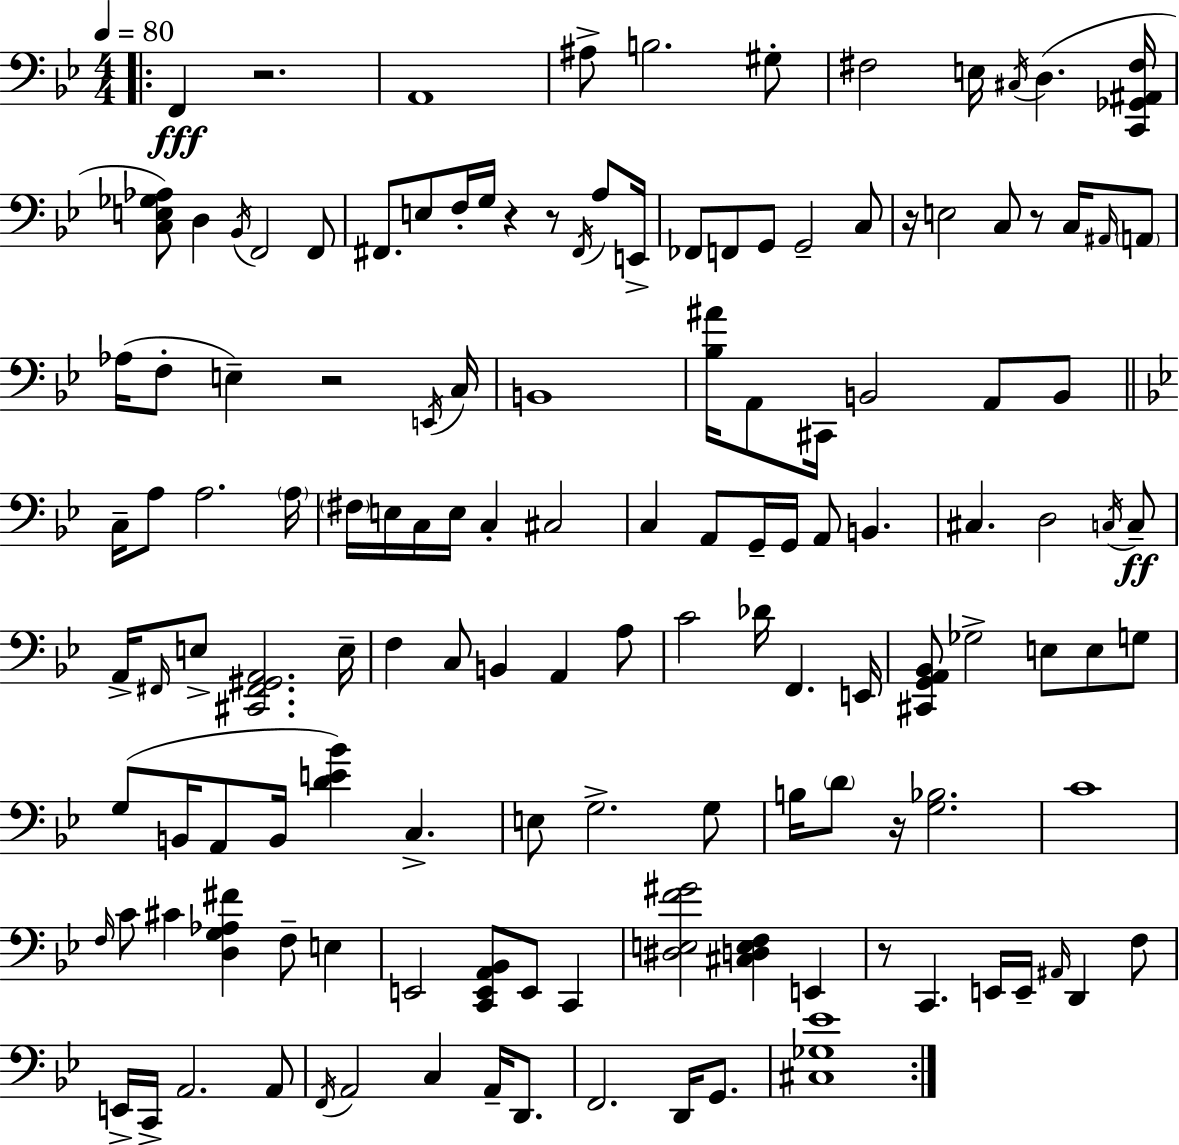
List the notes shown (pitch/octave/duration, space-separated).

F2/q R/h. A2/w A#3/e B3/h. G#3/e F#3/h E3/s {C#3/s} D3/q. [C2,Gb2,A#2,F#3]/s [C3,E3,Gb3,Ab3]/e D3/q {Bb2/s} F2/h F2/e F#2/e. E3/e F3/s G3/s R/q R/e {F#2/s} A3/e E2/s Fb2/e F2/e G2/e G2/h C3/e R/s E3/h C3/e R/e C3/s {A#2/s} A2/e Ab3/s F3/e E3/q R/h {E2/s} C3/s B2/w [Bb3,A#4]/s A2/e C#2/s B2/h A2/e B2/e C3/s A3/e A3/h. A3/s F#3/s E3/s C3/s E3/s C3/q C#3/h C3/q A2/e G2/s G2/s A2/e B2/q. C#3/q. D3/h {C3/s} C3/e A2/s {F#2/s} E3/e [C#2,F#2,G#2,A2]/h. E3/s F3/q C3/e B2/q A2/q A3/e C4/h Db4/s F2/q. E2/s [C#2,G2,A2,Bb2]/e Gb3/h E3/e E3/e G3/e G3/e B2/s A2/e B2/s [D4,E4,Bb4]/q C3/q. E3/e G3/h. G3/e B3/s D4/e R/s [G3,Bb3]/h. C4/w {F3/s} C4/e C#4/q [D3,G3,Ab3,F#4]/q F3/e E3/q E2/h [C2,E2,A2,Bb2]/e E2/e C2/q [D#3,E3,F4,G#4]/h [C#3,D3,E3,F3]/q E2/q R/e C2/q. E2/s E2/s {A#2/s} D2/q F3/e E2/s C2/s A2/h. A2/e {F2/s} A2/h C3/q A2/s D2/e. F2/h. D2/s G2/e. [C#3,Gb3,Eb4]/w